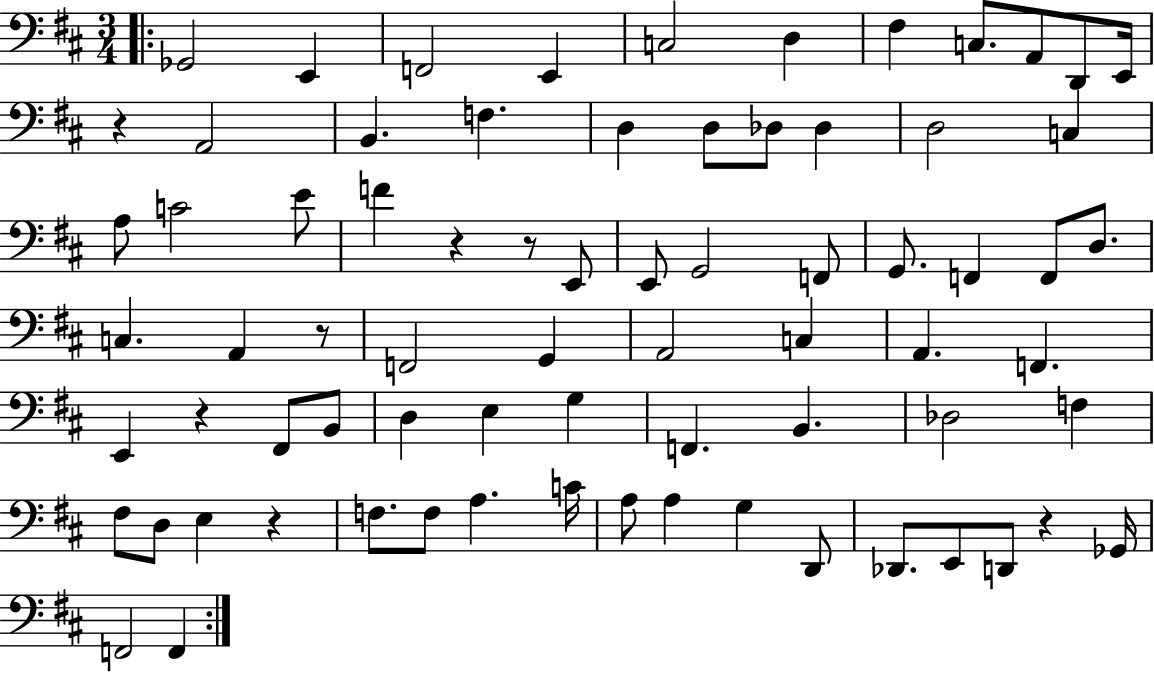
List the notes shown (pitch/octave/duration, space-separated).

Gb2/h E2/q F2/h E2/q C3/h D3/q F#3/q C3/e. A2/e D2/e E2/s R/q A2/h B2/q. F3/q. D3/q D3/e Db3/e Db3/q D3/h C3/q A3/e C4/h E4/e F4/q R/q R/e E2/e E2/e G2/h F2/e G2/e. F2/q F2/e D3/e. C3/q. A2/q R/e F2/h G2/q A2/h C3/q A2/q. F2/q. E2/q R/q F#2/e B2/e D3/q E3/q G3/q F2/q. B2/q. Db3/h F3/q F#3/e D3/e E3/q R/q F3/e. F3/e A3/q. C4/s A3/e A3/q G3/q D2/e Db2/e. E2/e D2/e R/q Gb2/s F2/h F2/q